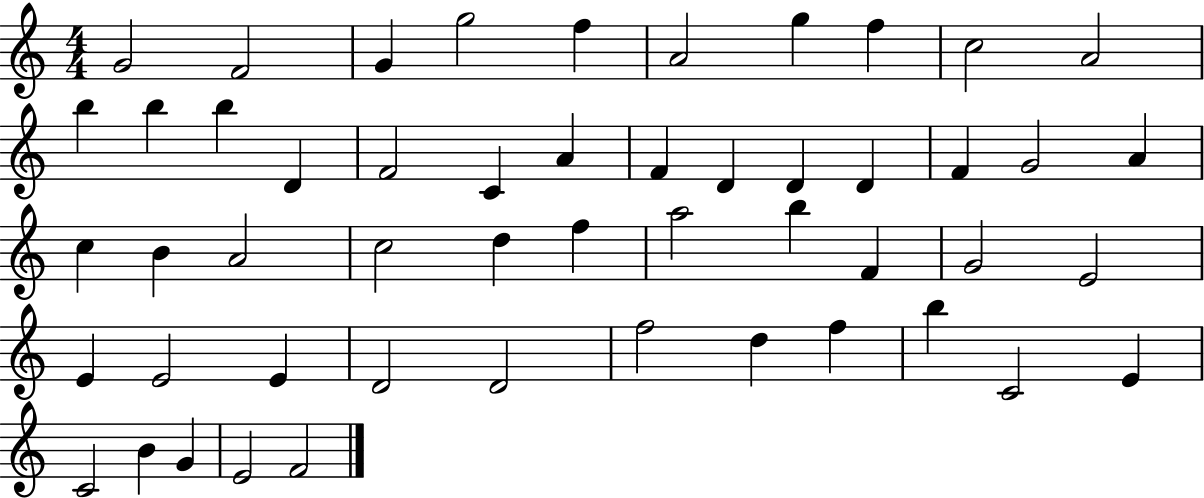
G4/h F4/h G4/q G5/h F5/q A4/h G5/q F5/q C5/h A4/h B5/q B5/q B5/q D4/q F4/h C4/q A4/q F4/q D4/q D4/q D4/q F4/q G4/h A4/q C5/q B4/q A4/h C5/h D5/q F5/q A5/h B5/q F4/q G4/h E4/h E4/q E4/h E4/q D4/h D4/h F5/h D5/q F5/q B5/q C4/h E4/q C4/h B4/q G4/q E4/h F4/h